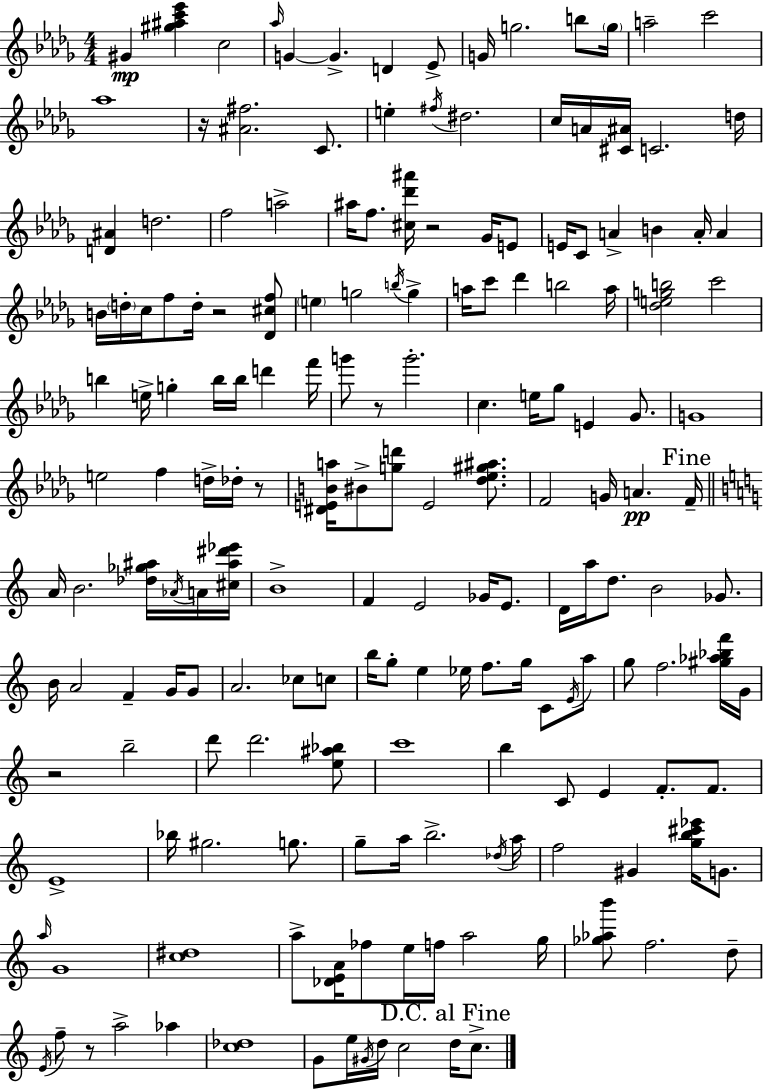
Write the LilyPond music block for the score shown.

{
  \clef treble
  \numericTimeSignature
  \time 4/4
  \key bes \minor
  gis'4\mp <gis'' ais'' c''' ees'''>4 c''2 | \grace { aes''16 } g'4~ g'4.-> d'4 ees'8-> | g'16 g''2. b''8 \parenthesize g''16 | a''2-- c'''2 | \break aes''1 | r16 <ais' fis''>2. c'8. | e''4-. \acciaccatura { fis''16 } dis''2. | c''16 a'16 <cis' ais'>16 c'2. d''16 | \break <d' ais'>4 d''2. | f''2 a''2-> | ais''16 f''8. <cis'' des''' ais'''>16 r2 ges'16 e'8 | e'16 c'8 a'4-> b'4 a'16-. a'4 | \break b'16 \parenthesize d''16-. c''16 f''8 d''16-. r2 <des' cis'' f''>8 | \parenthesize e''4 g''2 \acciaccatura { b''16 } g''4-> | a''16 c'''8 des'''4 b''2 a''16 | <des'' e'' g'' b''>2 c'''2 | \break b''4 e''16-> g''4-. b''16 b''16 d'''4 f'''16 | g'''8 r8 g'''2.-. | c''4. e''16 ges''8 e'4 ges'8. | g'1 | \break e''2 f''4 d''16-> des''16-. r8 | <dis' e' b' a''>16 bis'8-> <g'' d'''>8 e'2 <des'' ees'' gis'' ais''>8. | f'2 g'16 a'4.\pp f'16-- | \once \override Score.RehearsalMark.break-visibility = #begin-of-line-invisible \once \override Score.RehearsalMark.self-alignment-X = #RIGHT \mark "Fine" \bar "||" \break \key c \major a'16 b'2. <des'' ges'' ais''>16 \acciaccatura { aes'16 } a'16 <cis'' ais'' dis''' ees'''>16 | b'1-> | f'4 e'2 ges'16 e'8. | d'16 a''16 d''8. b'2 ges'8. | \break b'16 a'2 f'4-- g'16 g'8 | a'2. ces''8 c''8 | b''16 g''8-. e''4 ees''16 f''8. g''16 c'8 \acciaccatura { e'16 } a''8 | g''8 f''2. <gis'' aes'' bes'' f'''>16 g'16 | \break r2 b''2-- | d'''8 d'''2. <e'' ais'' bes''>8 | c'''1 | b''4 c'8 e'4 f'8.-. f'8. | \break e'1-> | bes''16 gis''2. g''8. | g''8-- a''16 b''2.-> \acciaccatura { des''16 } a''16 | f''2 gis'4 <g'' b'' cis''' ees'''>16 g'8. | \break \grace { a''16 } g'1 | <c'' dis''>1 | a''8-> <des' e' a'>16 fes''8 e''16 f''16 a''2 g''16 | <ges'' aes'' b'''>8 f''2. d''8-- | \break \acciaccatura { e'16 } f''8-- r8 a''2-> aes''4 | <c'' des''>1 | g'8 e''16 \acciaccatura { gis'16 } d''16 c''2 d''16 c''8.-> | \once \override Score.RehearsalMark.break-visibility = #begin-of-line-invisible \once \override Score.RehearsalMark.self-alignment-X = #RIGHT \mark "D.C. al Fine" \bar "|."
}